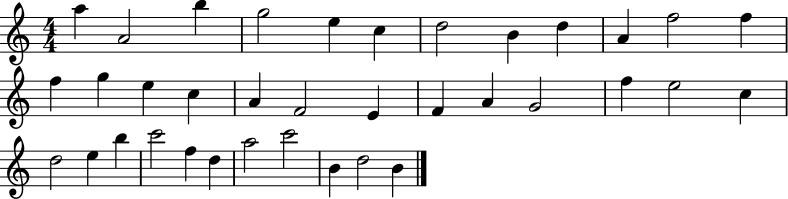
A5/q A4/h B5/q G5/h E5/q C5/q D5/h B4/q D5/q A4/q F5/h F5/q F5/q G5/q E5/q C5/q A4/q F4/h E4/q F4/q A4/q G4/h F5/q E5/h C5/q D5/h E5/q B5/q C6/h F5/q D5/q A5/h C6/h B4/q D5/h B4/q